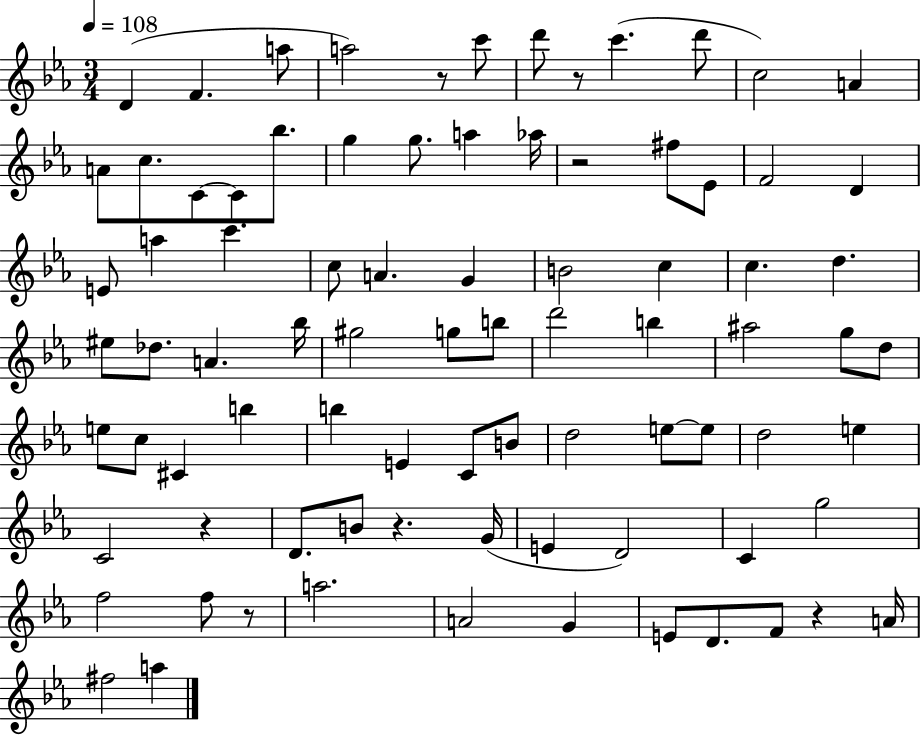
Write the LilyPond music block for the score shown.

{
  \clef treble
  \numericTimeSignature
  \time 3/4
  \key ees \major
  \tempo 4 = 108
  d'4( f'4. a''8 | a''2) r8 c'''8 | d'''8 r8 c'''4.( d'''8 | c''2) a'4 | \break a'8 c''8. c'8~ c'8 bes''8. | g''4 g''8. a''4 aes''16 | r2 fis''8 ees'8 | f'2 d'4 | \break e'8 a''4 c'''4. | c''8 a'4. g'4 | b'2 c''4 | c''4. d''4. | \break eis''8 des''8. a'4. bes''16 | gis''2 g''8 b''8 | d'''2 b''4 | ais''2 g''8 d''8 | \break e''8 c''8 cis'4 b''4 | b''4 e'4 c'8 b'8 | d''2 e''8~ e''8 | d''2 e''4 | \break c'2 r4 | d'8. b'8 r4. g'16( | e'4 d'2) | c'4 g''2 | \break f''2 f''8 r8 | a''2. | a'2 g'4 | e'8 d'8. f'8 r4 a'16 | \break fis''2 a''4 | \bar "|."
}